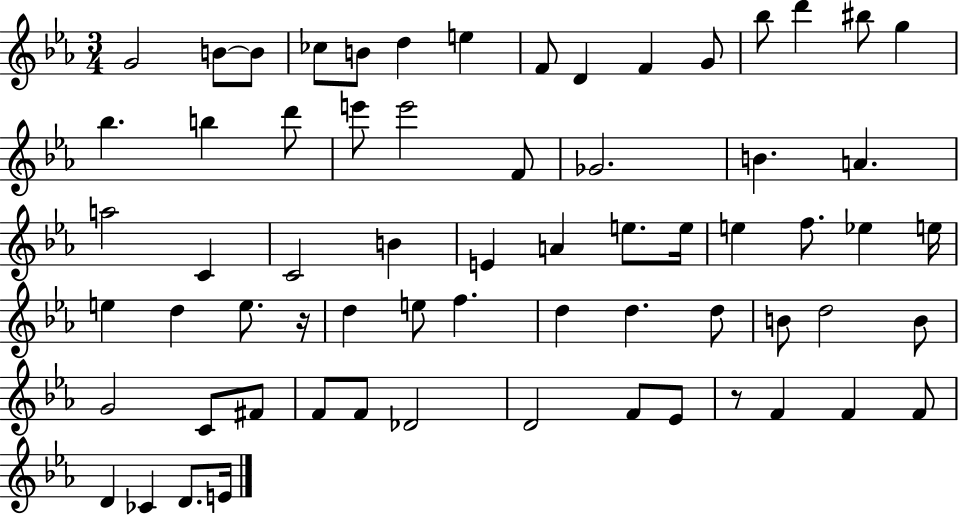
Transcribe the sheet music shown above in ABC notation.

X:1
T:
M:3/4
L:1/8
K:Eb
G4 =B- =B | _c =B d2 =e2 | F D2 F2 G | b d'2 ^b g2 |
b3 =b2 d' | =e' =e'4 F | _G6 | =B3 =A3 |
=a4 C2 | C4 =B2 | =E2 =A2 =e3/2 =e/2 | =e2 f3/2 _e2 =e/2 |
=e2 d2 =e3/2 z/2 | d2 =e f3 | d2 d3 d | =B d4 =B |
G4 C ^F | F F _D4 | D4 F E | z F2 F2 F |
D2 _C2 D3/2 =E/2 |]